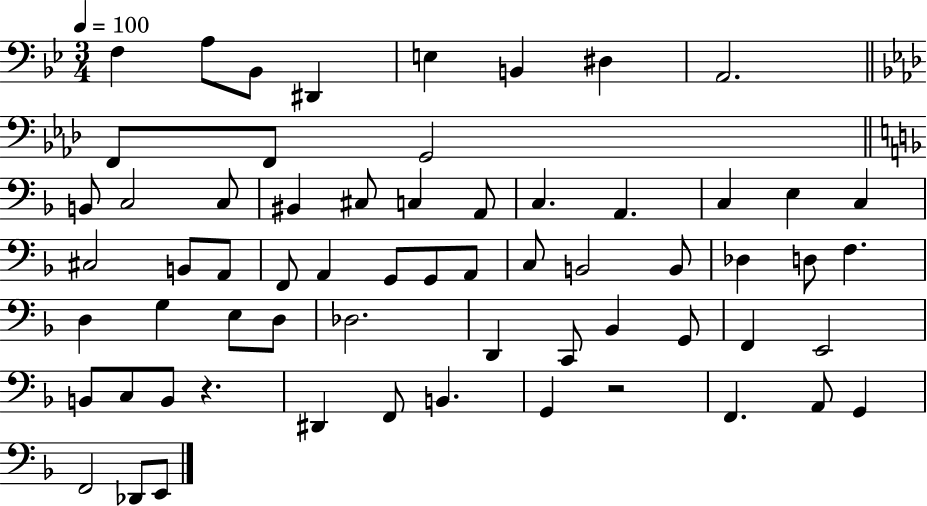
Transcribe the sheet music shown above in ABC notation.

X:1
T:
M:3/4
L:1/8
Q:1/4=100
K:Bb clef=bass
F,2 A, B,, ^D,,2 | =E,2 =B,,2 ^D,2 | A,,6 ||
K:Ab clef=bass
F,, F,, G,,4 ||
K:Dm clef=bass
=B,, C,4 C, | ^B,,2 ^C, =C,2 A,, | C,3 A,,3 | C,2 E,2 C,2 |
^C,4 =B,, A,, | F,, A,,2 G,, G,, A,, | C, =B,,4 =B,, | _D,2 =D, F,3 |
D,2 G,2 E, D, | _D,6 | D,,2 C,, B,,2 G,, | F,,2 E,,4 |
=B,, C, =B,, z3 | ^D,,2 F,, =B,,3 | G,,2 z4 | F,,3 A,, G,,2 |
F,,4 _D,, E,, |]